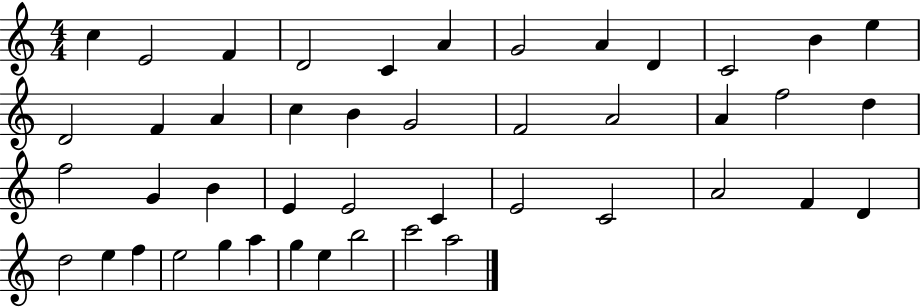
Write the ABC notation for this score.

X:1
T:
M:4/4
L:1/8
K:C
c2 E4 F2 | D4 C2 A2 | G4 A2 D2 | C4 B2 e2 |
D4 F2 A2 | c2 B2 G4 | F4 A4 | A2 f4 d2 |
f4 G2 B2 | E2 E4 C2 | E4 C4 | A4 F2 D2 |
d4 e2 f2 | e4 g2 a2 | g2 e2 b4 | c'4 a4 |]